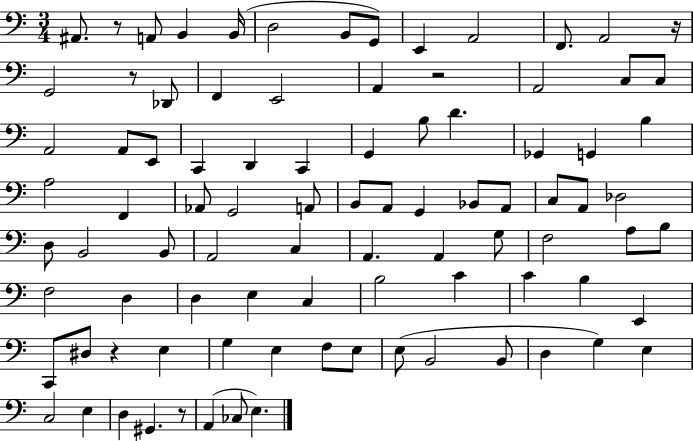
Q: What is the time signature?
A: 3/4